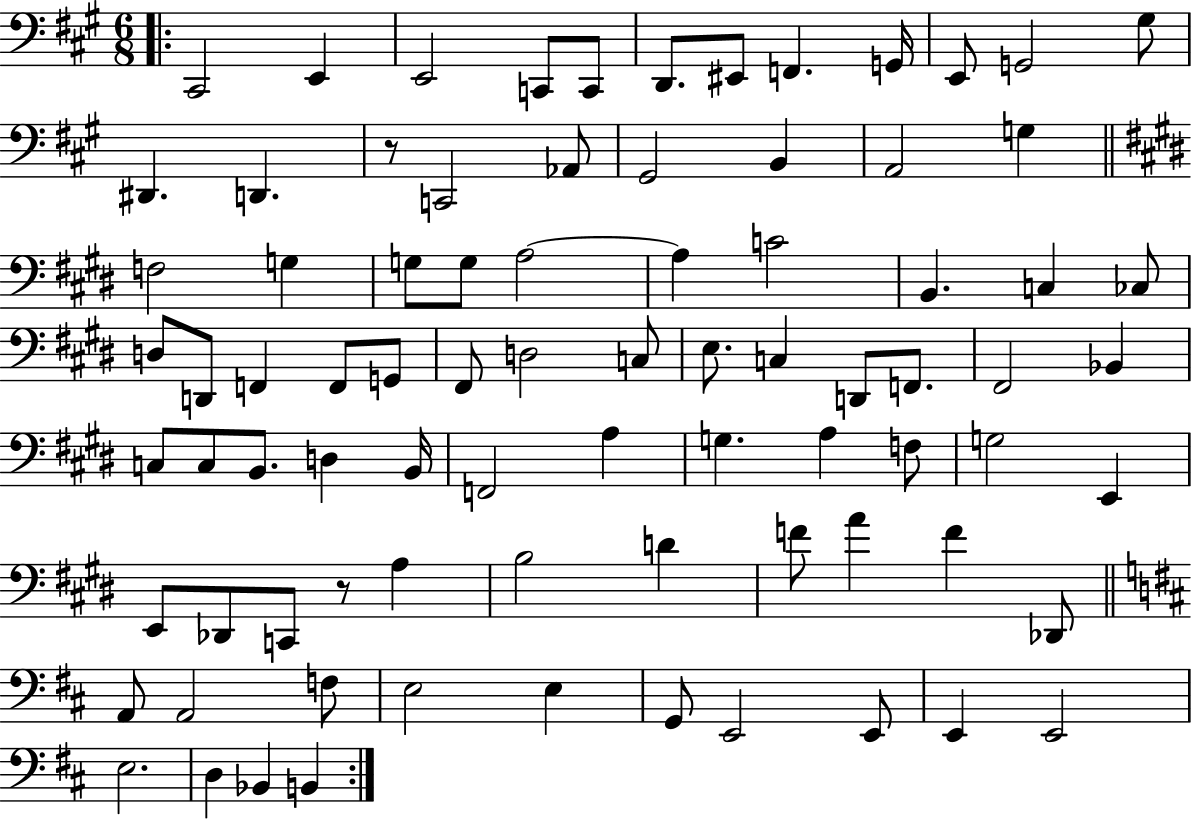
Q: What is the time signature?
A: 6/8